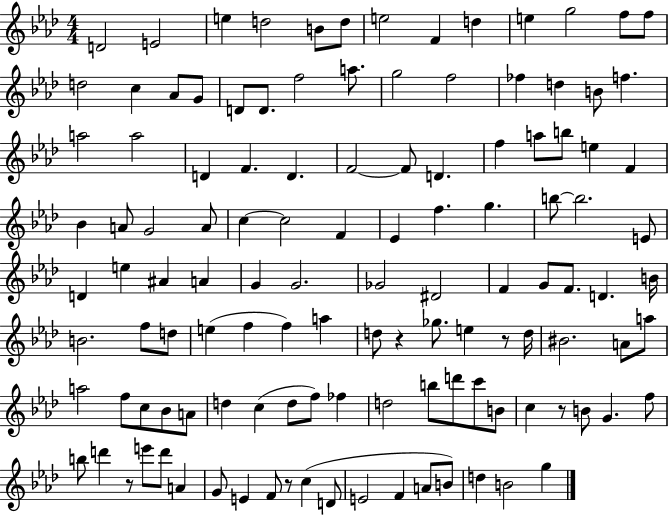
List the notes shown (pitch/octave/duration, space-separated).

D4/h E4/h E5/q D5/h B4/e D5/e E5/h F4/q D5/q E5/q G5/h F5/e F5/e D5/h C5/q Ab4/e G4/e D4/e D4/e. F5/h A5/e. G5/h F5/h Fb5/q D5/q B4/e F5/q. A5/h A5/h D4/q F4/q. D4/q. F4/h F4/e D4/q. F5/q A5/e B5/e E5/q F4/q Bb4/q A4/e G4/h A4/e C5/q C5/h F4/q Eb4/q F5/q. G5/q. B5/e B5/h. E4/e D4/q E5/q A#4/q A4/q G4/q G4/h. Gb4/h D#4/h F4/q G4/e F4/e. D4/q. B4/s B4/h. F5/e D5/e E5/q F5/q F5/q A5/q D5/e R/q Gb5/e. E5/q R/e D5/s B#4/h. A4/e A5/e A5/h F5/e C5/e Bb4/e A4/e D5/q C5/q D5/e F5/e Fb5/q D5/h B5/e D6/e C6/e B4/e C5/q R/e B4/e G4/q. F5/e B5/e D6/q R/e E6/e D6/e A4/q G4/e E4/q F4/e R/e C5/q D4/e E4/h F4/q A4/e B4/e D5/q B4/h G5/q